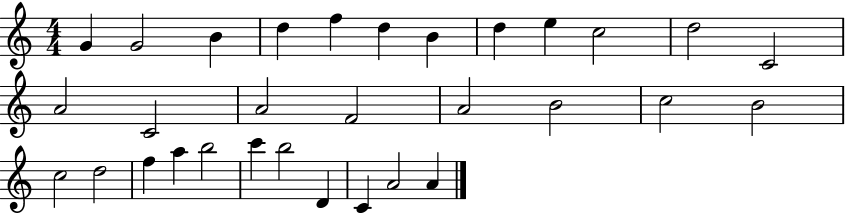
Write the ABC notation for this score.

X:1
T:
M:4/4
L:1/8
K:C
G2 G4 B2 | d2 f2 d2 B2 | d2 e2 c4 | d4 C4 |
A4 C4 | A4 F4 | A4 B4 | c4 B4 |
c4 d4 | f2 a2 b4 | c'2 b4 D2 | C2 A4 A2 |]